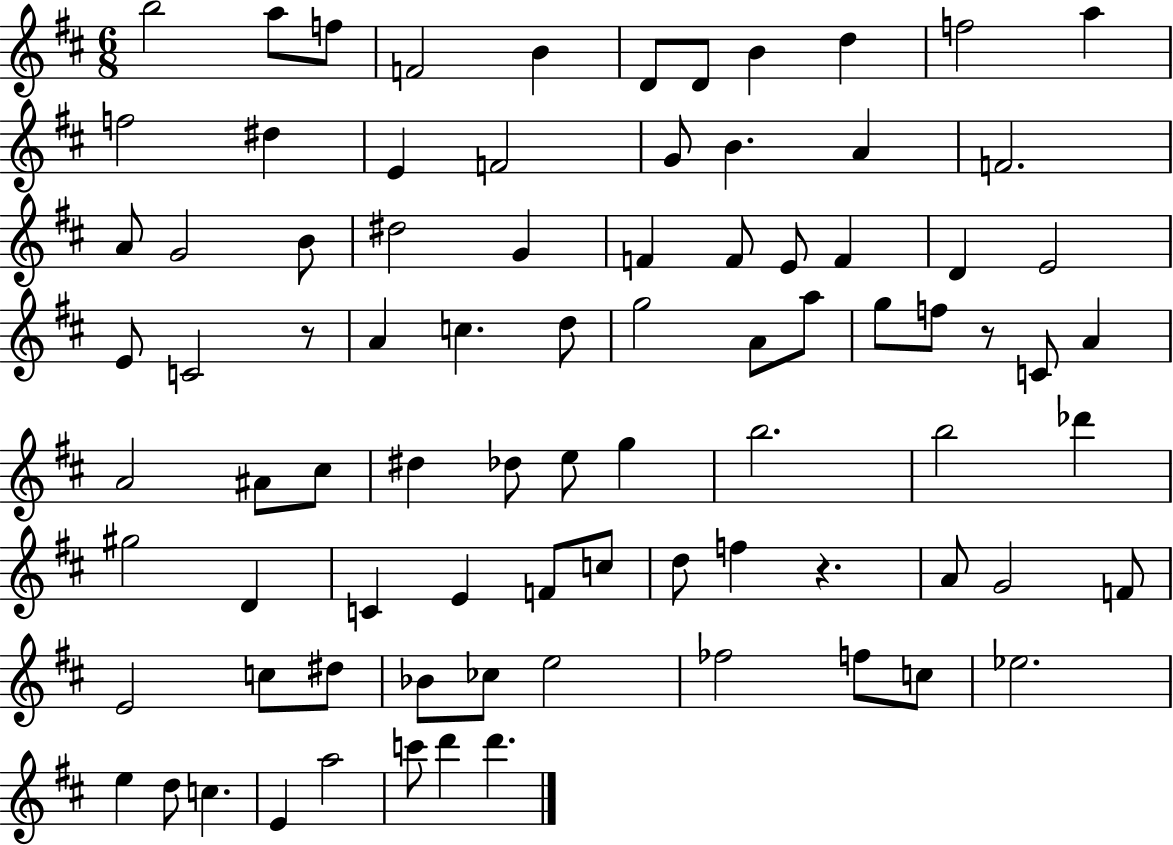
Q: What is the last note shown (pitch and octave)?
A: D6